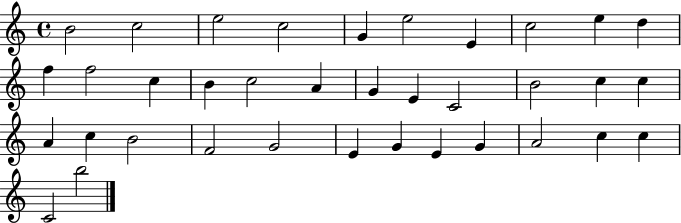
B4/h C5/h E5/h C5/h G4/q E5/h E4/q C5/h E5/q D5/q F5/q F5/h C5/q B4/q C5/h A4/q G4/q E4/q C4/h B4/h C5/q C5/q A4/q C5/q B4/h F4/h G4/h E4/q G4/q E4/q G4/q A4/h C5/q C5/q C4/h B5/h